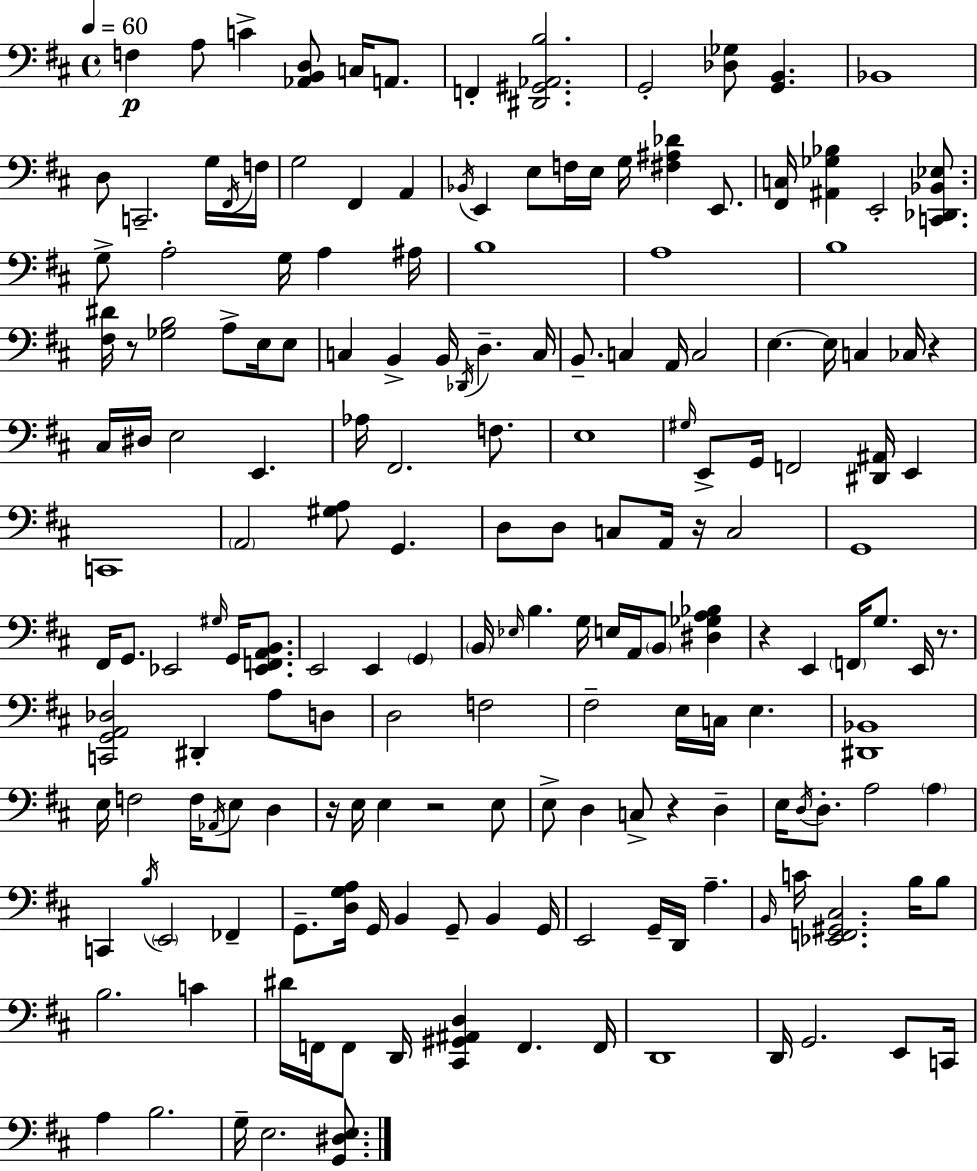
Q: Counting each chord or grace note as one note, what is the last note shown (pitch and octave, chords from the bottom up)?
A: [G2,D#3,E3]